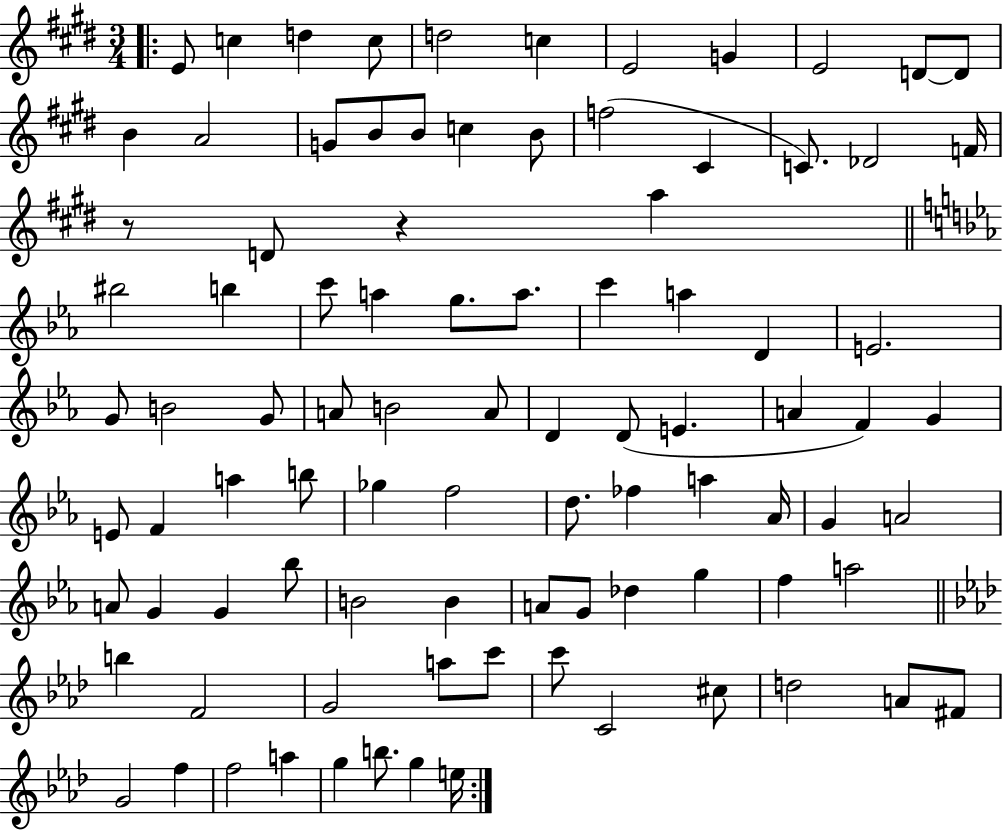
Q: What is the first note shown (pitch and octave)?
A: E4